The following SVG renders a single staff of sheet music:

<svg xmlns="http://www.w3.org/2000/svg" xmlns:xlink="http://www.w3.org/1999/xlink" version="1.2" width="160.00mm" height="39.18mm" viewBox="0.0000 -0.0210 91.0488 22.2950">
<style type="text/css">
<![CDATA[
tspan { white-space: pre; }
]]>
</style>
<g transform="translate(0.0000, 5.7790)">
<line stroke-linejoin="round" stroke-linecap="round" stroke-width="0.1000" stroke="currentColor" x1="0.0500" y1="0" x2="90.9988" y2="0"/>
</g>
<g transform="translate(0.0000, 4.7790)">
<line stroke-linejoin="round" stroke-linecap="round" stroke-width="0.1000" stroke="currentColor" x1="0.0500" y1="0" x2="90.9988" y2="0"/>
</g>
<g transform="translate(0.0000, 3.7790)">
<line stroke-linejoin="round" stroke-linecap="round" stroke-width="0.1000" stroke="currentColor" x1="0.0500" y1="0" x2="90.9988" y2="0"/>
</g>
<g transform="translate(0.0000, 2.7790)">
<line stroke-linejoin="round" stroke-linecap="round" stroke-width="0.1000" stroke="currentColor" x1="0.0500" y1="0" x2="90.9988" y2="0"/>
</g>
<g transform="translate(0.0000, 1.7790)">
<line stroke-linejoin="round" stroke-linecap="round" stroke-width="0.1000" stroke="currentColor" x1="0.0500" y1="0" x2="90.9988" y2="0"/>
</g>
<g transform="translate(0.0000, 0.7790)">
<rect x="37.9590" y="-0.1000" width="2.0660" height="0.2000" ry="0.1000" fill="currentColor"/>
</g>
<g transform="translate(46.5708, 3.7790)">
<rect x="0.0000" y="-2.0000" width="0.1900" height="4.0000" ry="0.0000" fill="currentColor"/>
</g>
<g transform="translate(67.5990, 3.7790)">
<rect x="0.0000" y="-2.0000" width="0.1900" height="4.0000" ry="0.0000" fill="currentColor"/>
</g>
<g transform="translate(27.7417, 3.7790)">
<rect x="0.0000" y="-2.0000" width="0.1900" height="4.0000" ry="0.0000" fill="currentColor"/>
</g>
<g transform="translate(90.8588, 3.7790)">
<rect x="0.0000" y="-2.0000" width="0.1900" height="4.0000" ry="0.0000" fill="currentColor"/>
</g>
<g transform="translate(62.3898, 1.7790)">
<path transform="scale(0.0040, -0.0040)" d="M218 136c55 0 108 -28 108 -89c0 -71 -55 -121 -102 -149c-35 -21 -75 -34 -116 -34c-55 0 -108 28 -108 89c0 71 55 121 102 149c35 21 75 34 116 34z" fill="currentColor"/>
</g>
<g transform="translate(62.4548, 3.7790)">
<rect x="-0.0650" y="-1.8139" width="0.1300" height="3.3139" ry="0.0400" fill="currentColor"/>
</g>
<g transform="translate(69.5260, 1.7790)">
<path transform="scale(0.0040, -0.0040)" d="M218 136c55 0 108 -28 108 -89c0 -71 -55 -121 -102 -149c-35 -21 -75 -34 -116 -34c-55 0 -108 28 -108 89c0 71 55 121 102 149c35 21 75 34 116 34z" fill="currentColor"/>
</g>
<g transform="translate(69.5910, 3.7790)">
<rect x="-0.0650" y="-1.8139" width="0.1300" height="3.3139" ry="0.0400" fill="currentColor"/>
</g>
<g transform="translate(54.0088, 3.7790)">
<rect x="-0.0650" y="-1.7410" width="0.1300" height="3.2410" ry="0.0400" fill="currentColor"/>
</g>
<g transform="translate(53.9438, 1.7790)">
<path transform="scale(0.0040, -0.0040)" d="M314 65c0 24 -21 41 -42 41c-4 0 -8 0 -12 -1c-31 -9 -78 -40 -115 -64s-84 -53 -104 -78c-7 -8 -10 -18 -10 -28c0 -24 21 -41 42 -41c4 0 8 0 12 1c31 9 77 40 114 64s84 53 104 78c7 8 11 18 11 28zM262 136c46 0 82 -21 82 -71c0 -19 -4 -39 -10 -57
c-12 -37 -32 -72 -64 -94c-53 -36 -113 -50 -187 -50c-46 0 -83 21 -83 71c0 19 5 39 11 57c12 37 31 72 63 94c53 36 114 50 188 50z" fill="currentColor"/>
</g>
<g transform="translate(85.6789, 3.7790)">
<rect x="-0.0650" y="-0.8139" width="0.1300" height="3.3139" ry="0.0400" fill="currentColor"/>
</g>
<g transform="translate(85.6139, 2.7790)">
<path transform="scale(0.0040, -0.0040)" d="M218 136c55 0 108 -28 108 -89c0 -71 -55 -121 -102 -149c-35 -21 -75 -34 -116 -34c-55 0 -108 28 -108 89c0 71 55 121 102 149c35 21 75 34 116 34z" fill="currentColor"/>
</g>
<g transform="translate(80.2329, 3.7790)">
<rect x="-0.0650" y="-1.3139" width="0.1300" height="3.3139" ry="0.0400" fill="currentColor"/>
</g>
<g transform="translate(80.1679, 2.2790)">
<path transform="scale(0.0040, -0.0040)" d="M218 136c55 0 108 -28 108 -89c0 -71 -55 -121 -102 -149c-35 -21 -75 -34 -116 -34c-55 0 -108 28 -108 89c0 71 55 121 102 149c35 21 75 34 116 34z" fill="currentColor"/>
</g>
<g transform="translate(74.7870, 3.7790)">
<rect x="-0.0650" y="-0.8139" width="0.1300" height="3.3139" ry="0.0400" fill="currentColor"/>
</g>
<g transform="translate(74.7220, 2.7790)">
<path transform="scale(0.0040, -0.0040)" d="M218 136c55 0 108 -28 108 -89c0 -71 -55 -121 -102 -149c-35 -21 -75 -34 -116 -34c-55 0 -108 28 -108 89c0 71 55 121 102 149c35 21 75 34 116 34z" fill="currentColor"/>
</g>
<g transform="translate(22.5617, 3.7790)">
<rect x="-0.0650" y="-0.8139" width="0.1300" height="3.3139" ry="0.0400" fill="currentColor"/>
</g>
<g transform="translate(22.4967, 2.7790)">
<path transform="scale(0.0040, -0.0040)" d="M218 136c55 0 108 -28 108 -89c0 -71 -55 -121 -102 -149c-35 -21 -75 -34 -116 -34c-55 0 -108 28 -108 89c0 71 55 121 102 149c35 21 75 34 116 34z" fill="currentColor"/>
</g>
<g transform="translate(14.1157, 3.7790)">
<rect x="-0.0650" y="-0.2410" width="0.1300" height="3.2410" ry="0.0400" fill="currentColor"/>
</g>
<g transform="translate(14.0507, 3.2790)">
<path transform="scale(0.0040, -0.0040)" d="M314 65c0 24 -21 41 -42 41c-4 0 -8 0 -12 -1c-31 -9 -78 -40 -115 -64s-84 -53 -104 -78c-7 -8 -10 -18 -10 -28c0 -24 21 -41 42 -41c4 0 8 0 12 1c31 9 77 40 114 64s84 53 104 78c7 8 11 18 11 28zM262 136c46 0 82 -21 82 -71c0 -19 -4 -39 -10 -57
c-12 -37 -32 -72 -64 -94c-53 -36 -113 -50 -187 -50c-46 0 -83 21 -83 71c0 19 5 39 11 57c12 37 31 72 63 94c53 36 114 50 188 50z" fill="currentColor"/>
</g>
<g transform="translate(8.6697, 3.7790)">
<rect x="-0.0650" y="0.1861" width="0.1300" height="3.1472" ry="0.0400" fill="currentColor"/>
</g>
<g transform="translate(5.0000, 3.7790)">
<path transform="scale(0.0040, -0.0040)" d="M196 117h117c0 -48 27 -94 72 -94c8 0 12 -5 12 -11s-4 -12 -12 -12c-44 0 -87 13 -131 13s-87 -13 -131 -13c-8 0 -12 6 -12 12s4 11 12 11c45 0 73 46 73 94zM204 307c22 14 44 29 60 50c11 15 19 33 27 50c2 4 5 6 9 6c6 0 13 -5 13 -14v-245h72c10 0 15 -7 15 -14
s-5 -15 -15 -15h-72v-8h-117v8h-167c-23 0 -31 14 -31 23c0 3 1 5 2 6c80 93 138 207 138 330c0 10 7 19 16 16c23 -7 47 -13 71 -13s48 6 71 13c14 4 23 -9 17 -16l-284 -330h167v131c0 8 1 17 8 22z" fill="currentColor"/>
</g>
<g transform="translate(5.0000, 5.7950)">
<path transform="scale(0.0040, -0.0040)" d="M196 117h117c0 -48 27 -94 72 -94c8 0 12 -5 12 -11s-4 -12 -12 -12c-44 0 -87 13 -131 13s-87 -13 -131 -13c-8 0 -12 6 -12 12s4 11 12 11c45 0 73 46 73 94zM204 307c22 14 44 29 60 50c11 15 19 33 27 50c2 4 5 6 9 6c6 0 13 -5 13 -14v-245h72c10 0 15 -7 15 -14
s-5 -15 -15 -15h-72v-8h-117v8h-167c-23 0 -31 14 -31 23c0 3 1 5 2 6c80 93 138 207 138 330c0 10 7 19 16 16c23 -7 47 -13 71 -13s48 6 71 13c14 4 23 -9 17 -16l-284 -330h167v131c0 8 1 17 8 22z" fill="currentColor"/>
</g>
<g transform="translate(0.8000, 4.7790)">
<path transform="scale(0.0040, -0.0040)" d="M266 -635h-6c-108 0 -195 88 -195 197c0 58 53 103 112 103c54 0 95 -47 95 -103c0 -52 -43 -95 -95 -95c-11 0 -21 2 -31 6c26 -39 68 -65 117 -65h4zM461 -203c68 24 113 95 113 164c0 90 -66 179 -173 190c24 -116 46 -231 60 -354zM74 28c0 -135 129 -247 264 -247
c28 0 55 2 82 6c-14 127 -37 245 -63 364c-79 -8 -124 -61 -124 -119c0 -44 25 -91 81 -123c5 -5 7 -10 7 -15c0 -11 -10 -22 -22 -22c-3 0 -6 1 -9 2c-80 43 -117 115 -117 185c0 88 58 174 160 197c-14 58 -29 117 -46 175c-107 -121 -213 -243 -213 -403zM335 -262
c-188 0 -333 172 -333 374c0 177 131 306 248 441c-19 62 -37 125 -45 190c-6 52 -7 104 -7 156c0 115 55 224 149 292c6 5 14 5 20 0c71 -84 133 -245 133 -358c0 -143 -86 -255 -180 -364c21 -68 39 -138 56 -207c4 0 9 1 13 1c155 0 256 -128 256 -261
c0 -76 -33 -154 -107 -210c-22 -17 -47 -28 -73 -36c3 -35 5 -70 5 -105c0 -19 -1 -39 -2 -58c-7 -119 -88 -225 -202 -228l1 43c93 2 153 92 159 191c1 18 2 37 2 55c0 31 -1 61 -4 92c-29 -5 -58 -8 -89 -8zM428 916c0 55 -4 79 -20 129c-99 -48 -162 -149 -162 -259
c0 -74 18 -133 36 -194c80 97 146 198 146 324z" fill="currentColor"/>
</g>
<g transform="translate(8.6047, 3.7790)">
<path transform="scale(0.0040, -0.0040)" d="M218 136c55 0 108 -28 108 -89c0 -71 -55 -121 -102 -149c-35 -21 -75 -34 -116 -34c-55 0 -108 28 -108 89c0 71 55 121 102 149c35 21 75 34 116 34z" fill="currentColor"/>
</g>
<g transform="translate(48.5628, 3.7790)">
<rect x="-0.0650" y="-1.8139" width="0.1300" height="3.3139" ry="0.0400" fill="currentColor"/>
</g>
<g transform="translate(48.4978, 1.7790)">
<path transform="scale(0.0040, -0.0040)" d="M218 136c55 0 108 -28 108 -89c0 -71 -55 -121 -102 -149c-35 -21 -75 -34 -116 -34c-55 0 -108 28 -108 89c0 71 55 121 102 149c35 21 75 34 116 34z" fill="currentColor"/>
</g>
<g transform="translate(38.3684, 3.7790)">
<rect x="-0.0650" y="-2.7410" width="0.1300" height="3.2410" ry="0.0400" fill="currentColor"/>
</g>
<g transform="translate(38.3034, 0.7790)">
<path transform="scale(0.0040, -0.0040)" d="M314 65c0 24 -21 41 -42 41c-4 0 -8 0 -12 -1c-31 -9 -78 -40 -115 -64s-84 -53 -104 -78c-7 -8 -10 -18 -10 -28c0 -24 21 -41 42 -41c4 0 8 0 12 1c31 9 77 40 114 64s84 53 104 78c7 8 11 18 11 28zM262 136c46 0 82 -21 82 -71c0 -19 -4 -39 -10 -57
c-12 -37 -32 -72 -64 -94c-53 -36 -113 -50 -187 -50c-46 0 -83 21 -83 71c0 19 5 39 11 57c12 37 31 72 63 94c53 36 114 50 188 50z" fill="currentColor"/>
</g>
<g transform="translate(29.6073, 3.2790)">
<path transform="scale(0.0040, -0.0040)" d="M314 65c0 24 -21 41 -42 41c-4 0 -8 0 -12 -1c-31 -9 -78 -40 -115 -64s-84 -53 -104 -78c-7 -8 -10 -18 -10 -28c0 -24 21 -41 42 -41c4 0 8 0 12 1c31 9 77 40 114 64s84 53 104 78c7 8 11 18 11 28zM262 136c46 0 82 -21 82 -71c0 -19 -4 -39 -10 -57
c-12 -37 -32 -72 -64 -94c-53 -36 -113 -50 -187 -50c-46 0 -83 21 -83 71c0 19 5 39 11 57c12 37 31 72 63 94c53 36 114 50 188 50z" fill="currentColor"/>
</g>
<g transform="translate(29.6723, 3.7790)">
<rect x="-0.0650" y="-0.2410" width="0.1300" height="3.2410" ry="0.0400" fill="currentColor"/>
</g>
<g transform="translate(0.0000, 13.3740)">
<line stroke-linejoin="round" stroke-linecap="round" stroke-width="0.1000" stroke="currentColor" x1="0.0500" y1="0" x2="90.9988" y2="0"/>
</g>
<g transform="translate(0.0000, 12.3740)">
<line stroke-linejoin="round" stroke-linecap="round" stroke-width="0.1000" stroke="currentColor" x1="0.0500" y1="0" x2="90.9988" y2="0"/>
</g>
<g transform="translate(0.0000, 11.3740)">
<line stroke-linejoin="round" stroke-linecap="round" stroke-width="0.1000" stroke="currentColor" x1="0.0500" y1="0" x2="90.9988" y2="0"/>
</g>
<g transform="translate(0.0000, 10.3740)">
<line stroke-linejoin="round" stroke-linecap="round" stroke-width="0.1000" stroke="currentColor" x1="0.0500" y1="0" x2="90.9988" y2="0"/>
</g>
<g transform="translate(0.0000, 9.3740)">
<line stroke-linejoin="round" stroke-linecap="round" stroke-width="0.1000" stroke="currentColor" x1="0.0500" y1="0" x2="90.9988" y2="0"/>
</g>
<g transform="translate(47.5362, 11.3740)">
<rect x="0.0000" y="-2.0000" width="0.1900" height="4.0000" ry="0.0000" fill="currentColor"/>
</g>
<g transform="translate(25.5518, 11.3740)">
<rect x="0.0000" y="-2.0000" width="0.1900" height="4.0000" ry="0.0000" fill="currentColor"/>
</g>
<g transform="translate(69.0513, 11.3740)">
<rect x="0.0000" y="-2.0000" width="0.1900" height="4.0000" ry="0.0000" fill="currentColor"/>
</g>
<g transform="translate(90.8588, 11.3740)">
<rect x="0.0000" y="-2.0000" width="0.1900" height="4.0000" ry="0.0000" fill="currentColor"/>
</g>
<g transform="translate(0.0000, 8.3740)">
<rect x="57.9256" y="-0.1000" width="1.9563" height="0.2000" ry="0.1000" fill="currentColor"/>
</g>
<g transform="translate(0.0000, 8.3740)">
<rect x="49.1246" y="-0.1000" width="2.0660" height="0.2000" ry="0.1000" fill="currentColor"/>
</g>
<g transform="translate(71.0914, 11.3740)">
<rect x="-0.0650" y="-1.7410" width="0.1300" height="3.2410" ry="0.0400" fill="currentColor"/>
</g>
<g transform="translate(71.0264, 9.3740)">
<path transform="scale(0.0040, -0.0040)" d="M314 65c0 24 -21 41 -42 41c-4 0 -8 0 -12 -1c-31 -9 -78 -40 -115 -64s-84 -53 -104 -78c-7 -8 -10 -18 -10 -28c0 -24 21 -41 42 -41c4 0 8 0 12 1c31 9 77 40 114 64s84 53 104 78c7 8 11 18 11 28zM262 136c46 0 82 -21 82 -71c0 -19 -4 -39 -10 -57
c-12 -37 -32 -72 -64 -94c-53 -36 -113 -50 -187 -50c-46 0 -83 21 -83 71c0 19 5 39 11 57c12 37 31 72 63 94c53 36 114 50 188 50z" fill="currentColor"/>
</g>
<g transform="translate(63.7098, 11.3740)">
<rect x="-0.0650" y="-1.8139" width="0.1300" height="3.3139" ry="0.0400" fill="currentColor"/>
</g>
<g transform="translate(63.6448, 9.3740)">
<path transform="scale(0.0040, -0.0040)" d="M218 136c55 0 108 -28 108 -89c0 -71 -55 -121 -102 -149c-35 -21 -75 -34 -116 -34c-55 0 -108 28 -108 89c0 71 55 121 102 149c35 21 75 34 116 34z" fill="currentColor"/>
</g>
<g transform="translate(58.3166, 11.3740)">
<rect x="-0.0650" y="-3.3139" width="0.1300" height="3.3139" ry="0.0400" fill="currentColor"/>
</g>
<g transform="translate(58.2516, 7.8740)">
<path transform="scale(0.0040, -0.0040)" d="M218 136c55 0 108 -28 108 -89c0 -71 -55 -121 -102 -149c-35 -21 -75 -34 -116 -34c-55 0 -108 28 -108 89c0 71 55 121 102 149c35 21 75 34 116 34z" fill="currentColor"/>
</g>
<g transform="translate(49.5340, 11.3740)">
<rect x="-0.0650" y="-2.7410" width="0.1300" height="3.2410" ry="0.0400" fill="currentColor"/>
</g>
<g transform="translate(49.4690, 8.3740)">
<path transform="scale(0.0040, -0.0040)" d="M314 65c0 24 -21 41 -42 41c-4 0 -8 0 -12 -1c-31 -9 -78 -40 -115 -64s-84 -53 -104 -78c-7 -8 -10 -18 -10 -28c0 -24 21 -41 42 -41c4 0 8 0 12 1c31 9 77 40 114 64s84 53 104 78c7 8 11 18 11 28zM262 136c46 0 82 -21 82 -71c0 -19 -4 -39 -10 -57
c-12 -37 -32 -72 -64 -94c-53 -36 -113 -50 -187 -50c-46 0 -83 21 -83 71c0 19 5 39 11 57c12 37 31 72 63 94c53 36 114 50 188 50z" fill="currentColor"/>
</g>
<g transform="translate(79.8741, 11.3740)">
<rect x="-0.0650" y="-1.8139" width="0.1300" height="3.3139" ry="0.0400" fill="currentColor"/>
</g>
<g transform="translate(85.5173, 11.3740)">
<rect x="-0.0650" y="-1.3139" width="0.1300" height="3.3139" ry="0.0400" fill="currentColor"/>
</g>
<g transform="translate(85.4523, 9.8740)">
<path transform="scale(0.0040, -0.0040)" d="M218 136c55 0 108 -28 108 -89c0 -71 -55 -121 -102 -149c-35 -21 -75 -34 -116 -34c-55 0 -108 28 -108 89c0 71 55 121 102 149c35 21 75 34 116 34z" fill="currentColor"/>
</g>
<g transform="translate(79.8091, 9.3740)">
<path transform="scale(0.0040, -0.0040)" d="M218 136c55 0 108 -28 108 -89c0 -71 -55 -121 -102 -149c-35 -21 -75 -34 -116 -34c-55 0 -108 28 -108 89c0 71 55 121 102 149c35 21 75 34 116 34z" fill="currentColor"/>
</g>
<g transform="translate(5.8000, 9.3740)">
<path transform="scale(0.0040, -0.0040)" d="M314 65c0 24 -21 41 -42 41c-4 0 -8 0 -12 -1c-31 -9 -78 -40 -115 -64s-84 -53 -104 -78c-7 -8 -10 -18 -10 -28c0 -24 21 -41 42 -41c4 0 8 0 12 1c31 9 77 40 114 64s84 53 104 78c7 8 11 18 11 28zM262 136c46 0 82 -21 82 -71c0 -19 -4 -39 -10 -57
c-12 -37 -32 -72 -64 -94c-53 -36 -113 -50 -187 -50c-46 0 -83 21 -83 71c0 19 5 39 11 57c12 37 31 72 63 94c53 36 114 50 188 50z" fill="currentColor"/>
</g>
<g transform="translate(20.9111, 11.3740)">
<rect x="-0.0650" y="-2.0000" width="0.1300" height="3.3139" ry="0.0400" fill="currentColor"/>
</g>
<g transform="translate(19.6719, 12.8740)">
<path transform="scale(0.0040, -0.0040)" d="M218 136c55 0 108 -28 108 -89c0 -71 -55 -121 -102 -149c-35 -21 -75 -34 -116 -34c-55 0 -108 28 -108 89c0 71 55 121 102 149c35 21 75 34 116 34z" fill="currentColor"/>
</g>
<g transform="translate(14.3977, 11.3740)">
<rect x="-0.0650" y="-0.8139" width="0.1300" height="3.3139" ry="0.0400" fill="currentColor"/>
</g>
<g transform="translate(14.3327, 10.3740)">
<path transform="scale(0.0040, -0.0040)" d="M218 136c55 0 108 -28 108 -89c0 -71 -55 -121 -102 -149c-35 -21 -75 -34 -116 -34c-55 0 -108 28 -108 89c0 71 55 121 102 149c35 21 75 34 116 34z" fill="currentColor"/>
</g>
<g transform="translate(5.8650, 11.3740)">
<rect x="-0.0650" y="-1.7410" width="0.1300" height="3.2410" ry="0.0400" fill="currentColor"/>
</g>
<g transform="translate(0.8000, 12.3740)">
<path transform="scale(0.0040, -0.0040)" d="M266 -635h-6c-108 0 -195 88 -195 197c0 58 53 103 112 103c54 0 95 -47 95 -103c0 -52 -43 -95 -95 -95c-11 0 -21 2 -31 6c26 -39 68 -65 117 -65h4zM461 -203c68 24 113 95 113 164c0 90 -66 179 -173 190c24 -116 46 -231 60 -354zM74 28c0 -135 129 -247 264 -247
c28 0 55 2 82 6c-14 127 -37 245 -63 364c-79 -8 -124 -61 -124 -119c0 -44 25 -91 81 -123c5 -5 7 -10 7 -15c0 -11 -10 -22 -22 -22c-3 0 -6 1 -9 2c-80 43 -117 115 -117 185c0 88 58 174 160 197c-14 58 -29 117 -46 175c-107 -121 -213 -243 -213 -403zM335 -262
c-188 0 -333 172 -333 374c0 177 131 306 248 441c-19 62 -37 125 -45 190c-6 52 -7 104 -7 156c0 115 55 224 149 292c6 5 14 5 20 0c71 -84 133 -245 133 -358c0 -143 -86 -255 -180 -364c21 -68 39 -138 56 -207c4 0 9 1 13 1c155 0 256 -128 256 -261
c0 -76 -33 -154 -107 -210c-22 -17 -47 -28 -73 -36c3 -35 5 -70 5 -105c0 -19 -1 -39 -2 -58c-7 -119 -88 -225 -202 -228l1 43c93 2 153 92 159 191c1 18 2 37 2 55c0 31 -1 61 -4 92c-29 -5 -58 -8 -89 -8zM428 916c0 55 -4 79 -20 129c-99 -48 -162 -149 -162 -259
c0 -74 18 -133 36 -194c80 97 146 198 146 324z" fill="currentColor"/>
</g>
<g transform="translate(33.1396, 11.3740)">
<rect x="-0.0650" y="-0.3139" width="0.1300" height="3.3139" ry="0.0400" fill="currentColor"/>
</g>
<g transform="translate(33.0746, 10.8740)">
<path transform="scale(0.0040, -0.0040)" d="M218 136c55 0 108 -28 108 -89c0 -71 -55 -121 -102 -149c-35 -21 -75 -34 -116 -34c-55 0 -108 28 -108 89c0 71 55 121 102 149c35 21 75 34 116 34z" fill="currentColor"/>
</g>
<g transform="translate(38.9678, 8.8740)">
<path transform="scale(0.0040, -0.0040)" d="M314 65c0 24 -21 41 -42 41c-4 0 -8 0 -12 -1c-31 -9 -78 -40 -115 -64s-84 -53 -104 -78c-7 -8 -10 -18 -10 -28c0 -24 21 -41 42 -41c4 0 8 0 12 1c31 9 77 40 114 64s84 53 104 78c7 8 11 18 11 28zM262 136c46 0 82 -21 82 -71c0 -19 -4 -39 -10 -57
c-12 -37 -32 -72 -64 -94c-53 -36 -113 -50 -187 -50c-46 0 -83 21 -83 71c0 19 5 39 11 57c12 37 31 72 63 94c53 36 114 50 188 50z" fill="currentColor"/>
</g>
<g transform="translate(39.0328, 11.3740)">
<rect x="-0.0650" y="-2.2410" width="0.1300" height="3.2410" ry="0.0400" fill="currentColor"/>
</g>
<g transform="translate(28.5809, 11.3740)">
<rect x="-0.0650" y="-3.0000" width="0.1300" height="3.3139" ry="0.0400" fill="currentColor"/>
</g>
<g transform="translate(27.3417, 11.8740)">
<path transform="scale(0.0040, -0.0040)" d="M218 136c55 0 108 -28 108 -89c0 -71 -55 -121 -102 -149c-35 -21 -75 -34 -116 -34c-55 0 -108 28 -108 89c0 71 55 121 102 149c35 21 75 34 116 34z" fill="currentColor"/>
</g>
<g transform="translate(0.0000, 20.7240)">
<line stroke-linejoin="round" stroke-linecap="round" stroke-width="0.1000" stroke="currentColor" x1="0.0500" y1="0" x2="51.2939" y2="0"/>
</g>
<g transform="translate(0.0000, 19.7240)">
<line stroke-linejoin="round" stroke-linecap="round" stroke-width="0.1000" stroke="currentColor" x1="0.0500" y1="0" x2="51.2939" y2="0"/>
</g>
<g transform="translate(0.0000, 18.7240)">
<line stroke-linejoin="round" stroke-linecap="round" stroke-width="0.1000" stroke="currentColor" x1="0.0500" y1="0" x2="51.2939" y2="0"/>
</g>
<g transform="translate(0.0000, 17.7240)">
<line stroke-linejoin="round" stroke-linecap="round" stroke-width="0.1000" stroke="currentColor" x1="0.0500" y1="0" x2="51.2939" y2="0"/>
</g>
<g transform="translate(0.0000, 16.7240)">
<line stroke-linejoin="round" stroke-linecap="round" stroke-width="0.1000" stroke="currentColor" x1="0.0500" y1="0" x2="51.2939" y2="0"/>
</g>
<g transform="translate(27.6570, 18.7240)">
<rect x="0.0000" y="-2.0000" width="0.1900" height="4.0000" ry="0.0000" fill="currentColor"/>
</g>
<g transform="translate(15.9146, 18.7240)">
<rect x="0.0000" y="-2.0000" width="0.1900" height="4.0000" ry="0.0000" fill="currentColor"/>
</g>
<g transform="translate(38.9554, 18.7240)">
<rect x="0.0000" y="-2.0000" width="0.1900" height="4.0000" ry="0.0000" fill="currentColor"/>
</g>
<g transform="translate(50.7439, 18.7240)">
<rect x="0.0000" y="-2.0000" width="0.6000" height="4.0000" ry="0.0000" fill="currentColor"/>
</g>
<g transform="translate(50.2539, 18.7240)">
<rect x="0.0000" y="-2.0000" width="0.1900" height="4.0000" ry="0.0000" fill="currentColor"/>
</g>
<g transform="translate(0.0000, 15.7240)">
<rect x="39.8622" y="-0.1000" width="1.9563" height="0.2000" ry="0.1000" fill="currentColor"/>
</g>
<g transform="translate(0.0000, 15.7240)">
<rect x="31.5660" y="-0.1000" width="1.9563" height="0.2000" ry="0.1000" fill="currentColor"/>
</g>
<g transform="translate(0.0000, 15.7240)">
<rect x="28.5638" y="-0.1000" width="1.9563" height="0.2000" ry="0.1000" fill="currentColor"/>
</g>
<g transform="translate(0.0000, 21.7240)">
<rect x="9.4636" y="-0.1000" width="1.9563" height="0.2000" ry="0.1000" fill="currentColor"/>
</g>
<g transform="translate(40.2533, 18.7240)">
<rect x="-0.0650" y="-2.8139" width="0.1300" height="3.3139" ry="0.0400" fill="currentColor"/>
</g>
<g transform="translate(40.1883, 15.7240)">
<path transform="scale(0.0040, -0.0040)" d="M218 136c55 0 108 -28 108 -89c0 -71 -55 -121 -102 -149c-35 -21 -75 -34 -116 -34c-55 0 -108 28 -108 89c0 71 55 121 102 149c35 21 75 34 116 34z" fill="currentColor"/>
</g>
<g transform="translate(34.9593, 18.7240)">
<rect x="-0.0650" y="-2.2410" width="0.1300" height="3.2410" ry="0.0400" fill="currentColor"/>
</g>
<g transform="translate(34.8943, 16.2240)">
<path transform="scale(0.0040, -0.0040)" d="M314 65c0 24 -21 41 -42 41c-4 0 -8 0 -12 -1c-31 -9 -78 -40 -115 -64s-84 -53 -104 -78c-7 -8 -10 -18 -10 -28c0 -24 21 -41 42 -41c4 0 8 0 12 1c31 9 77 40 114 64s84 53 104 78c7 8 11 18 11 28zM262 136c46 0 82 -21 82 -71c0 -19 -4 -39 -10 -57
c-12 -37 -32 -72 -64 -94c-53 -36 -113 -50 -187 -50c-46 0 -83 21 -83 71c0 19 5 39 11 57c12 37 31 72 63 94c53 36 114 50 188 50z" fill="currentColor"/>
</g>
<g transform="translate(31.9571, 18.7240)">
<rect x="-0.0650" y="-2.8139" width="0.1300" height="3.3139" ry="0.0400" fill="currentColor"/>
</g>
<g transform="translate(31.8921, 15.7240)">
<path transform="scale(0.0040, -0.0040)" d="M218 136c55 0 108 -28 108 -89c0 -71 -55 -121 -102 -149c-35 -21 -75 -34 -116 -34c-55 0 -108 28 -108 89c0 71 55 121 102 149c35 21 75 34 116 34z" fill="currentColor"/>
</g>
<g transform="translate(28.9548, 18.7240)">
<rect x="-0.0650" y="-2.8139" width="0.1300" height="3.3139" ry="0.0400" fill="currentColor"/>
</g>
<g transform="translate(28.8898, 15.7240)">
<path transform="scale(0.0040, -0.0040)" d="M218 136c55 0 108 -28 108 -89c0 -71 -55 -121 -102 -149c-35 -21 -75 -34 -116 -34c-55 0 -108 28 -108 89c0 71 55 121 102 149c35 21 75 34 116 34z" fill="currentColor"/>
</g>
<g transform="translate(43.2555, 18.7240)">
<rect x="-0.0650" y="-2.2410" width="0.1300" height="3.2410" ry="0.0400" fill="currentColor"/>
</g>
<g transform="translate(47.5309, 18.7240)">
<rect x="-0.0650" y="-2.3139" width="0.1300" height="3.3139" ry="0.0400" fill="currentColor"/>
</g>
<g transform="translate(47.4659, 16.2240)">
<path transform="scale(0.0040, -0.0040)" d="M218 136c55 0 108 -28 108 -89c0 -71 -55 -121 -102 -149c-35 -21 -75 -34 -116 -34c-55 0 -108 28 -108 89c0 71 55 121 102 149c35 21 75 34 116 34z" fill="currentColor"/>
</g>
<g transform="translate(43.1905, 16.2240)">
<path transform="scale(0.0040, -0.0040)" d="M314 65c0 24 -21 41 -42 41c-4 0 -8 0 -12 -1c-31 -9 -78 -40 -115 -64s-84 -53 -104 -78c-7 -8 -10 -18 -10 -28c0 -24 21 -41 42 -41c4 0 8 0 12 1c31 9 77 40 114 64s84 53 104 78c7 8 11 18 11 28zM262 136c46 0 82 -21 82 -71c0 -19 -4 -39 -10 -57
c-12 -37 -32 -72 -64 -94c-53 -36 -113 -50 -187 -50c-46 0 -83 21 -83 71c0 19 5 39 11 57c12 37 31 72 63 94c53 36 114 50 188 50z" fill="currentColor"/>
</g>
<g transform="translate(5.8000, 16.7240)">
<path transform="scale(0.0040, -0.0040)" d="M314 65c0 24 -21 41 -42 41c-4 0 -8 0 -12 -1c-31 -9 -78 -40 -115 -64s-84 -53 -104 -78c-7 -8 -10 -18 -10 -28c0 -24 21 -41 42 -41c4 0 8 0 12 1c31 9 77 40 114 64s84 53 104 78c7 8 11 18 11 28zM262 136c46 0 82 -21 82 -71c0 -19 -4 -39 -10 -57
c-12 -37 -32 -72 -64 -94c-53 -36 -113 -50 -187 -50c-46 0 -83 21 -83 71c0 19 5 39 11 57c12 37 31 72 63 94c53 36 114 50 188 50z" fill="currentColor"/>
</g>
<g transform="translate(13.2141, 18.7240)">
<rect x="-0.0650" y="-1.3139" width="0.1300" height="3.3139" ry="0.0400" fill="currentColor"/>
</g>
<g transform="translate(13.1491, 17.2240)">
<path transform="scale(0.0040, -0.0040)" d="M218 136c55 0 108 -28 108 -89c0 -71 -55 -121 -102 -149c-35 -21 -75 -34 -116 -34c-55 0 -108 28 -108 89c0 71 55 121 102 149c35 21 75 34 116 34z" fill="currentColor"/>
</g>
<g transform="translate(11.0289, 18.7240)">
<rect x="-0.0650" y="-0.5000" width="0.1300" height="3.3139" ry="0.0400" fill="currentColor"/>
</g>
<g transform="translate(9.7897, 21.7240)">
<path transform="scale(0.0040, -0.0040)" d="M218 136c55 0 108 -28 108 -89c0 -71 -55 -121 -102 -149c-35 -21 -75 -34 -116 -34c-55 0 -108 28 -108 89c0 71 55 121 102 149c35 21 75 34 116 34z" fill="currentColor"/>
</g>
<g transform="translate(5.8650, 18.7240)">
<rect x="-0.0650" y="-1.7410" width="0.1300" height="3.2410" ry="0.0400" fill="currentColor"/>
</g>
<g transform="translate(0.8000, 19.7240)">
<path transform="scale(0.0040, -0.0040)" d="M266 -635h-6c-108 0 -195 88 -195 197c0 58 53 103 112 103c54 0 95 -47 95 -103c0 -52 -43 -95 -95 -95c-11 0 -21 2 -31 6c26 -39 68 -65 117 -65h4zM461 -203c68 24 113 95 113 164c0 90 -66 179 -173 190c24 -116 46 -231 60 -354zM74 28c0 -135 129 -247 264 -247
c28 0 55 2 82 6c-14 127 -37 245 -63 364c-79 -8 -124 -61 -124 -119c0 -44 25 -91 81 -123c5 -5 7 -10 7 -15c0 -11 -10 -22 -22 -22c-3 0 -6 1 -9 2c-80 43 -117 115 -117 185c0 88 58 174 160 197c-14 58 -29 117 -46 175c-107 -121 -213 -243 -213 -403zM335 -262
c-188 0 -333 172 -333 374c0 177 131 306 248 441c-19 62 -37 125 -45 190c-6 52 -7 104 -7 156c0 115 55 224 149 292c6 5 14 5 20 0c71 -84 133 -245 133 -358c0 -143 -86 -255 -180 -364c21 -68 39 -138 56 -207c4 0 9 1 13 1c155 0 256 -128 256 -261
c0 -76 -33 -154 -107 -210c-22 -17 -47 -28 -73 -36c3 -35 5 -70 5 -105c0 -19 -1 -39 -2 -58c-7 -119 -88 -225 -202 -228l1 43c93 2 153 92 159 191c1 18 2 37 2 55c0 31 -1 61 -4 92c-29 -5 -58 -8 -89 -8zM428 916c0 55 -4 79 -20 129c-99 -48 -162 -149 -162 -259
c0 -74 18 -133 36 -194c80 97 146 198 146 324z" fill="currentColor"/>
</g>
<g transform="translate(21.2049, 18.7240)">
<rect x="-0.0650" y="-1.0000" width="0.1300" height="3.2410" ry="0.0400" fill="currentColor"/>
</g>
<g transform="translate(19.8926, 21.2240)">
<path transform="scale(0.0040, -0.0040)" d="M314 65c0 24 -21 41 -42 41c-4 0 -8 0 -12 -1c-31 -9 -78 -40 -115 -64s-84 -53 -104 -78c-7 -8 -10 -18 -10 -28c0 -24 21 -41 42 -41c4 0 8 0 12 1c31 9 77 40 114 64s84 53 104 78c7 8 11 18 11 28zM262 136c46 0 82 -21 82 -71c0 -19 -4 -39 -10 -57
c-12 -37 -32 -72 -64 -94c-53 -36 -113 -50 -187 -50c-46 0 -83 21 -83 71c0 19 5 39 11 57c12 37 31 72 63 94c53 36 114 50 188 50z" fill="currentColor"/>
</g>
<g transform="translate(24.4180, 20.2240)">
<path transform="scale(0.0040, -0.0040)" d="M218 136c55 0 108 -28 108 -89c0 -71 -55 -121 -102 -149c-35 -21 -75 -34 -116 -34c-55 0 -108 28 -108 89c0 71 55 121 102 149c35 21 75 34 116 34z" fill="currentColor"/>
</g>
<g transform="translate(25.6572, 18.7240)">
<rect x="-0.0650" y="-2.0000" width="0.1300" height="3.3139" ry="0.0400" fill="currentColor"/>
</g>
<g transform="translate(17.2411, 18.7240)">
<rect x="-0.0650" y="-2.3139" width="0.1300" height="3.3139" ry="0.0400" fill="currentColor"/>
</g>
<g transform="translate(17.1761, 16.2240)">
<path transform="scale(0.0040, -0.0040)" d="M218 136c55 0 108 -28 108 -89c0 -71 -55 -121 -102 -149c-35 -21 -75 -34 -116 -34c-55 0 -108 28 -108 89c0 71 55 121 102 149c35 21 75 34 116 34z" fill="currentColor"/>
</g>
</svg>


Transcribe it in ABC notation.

X:1
T:
M:4/4
L:1/8
K:C
B2 c4 d2 | c4 a4 | f2 f4 f2 | f2 d2 e2 d2 |
f4 d2 F2 | A2 c2 g4 | a4 b2 f2 | f4 f2 e2 |
f4 C2 e2 | g2 D4 F2 | a2 a2 g4 | a2 g4 g2 |]